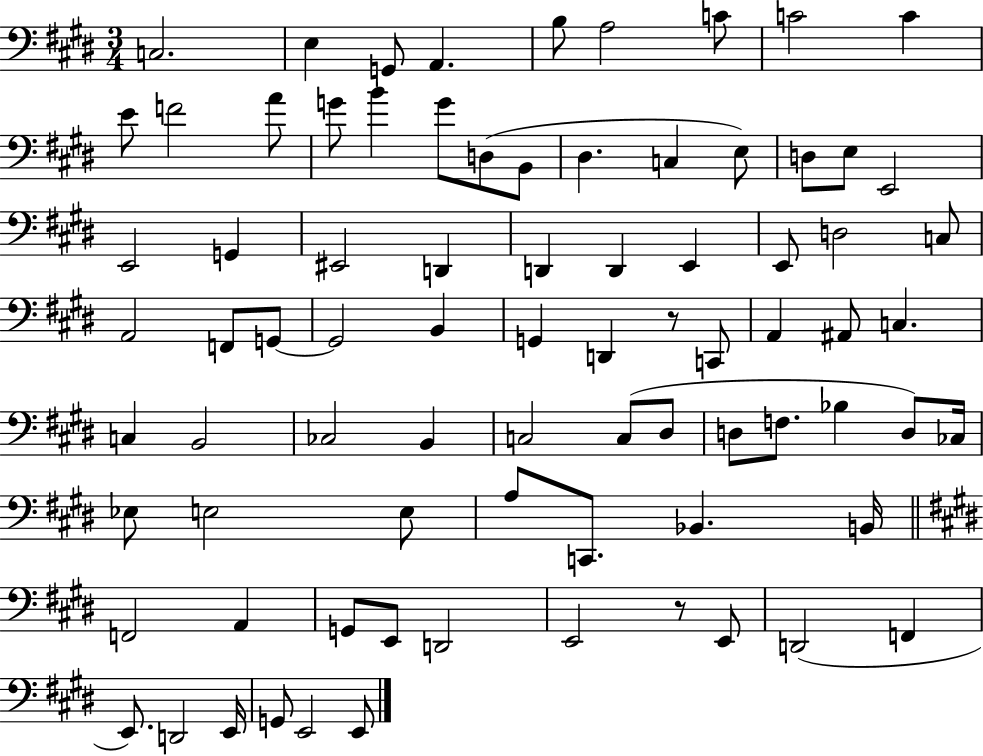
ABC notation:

X:1
T:
M:3/4
L:1/8
K:E clef=bass
=C,6 | E,2 =G,, A,,3 | B, A,4 =C | =C4 =C2 |
E =F4 A | =G B2 =G (=D, B,, | D,3 =C,2 E,) | =D, E, E,,4 |
E,,4 =G,,2 | ^E,,4 =D,,2 | =D,,2 =D,,2 E,,2 | E,, =D,4 =C, |
A,,4 =F,, =G,,- | =G,,4 B,,2 | =G,,2 =D,,2 z =C,, | A,,2 ^A,, =C,3 |
=C,2 B,,4 | _C,4 B,,2 | =C,4 (=C, D, | =D, =F,3/2 _B,2 =D,) _C,/2 |
_E, =E,4 =E, | A, =C,,3/2 _B,,3 =B,,/2 ||
K:E clef=bass
=F,,4 A,,2 | =G,, E,, =D,,4 | E,,4 z E,, | (=D,,4 =F,,2 |
E,,3/2) =D,,4 E,,/2 | =G,, E,,4 E,, |]